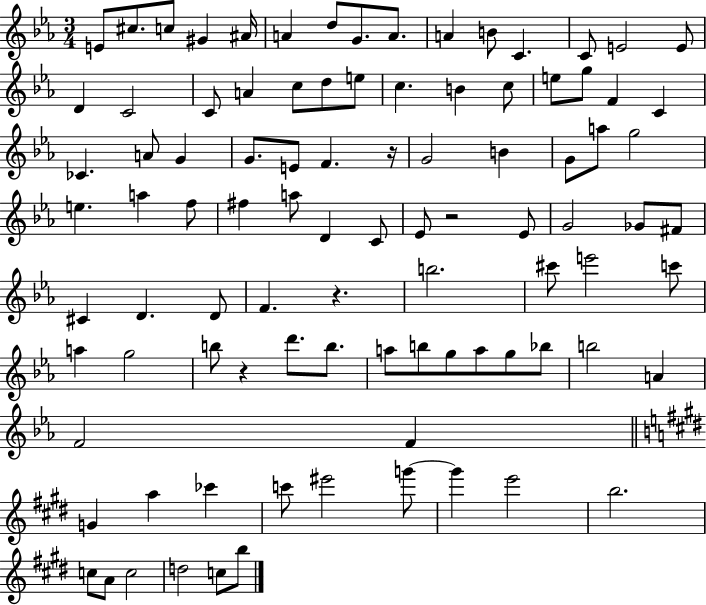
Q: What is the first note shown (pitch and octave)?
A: E4